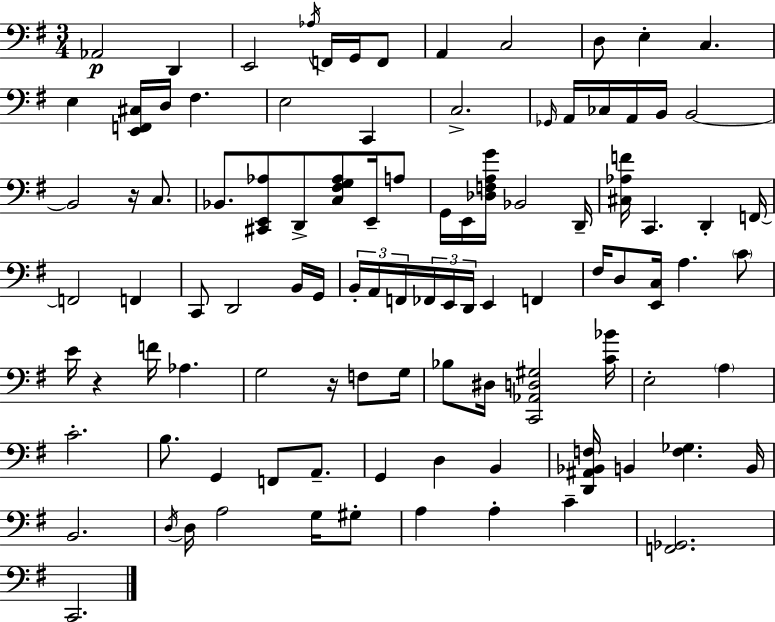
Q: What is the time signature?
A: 3/4